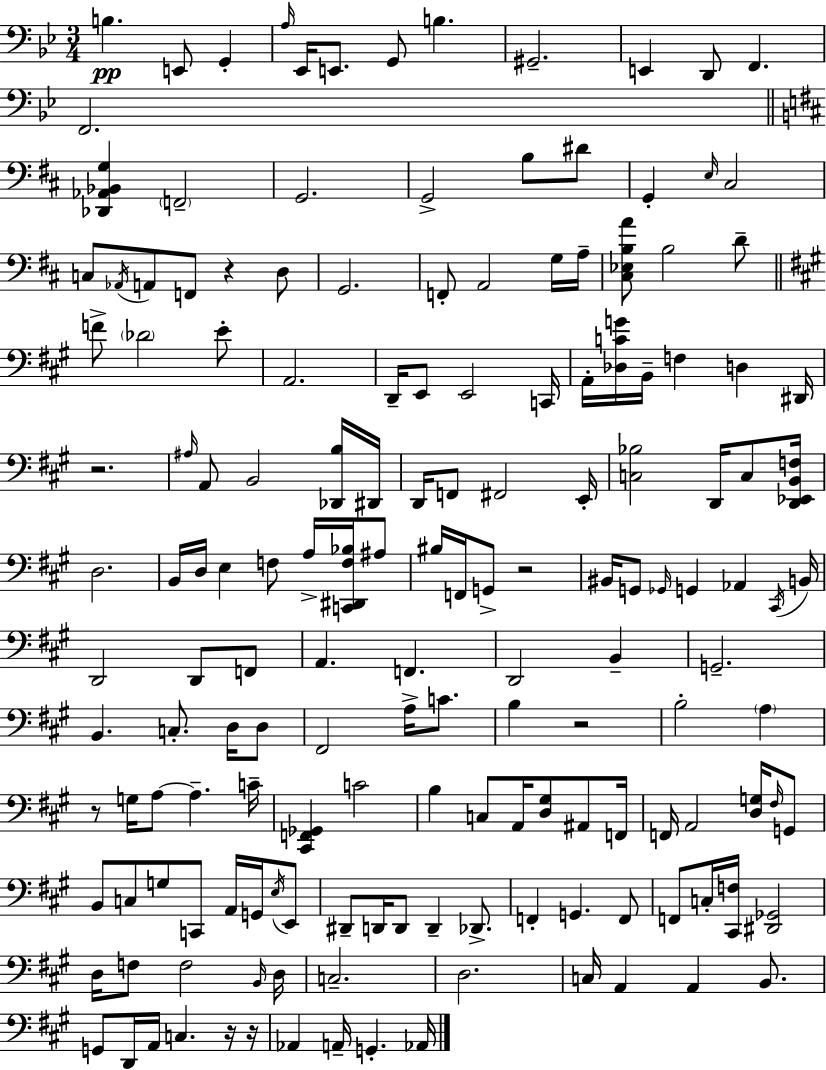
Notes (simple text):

B3/q. E2/e G2/q {A3/s} Eb2/s E2/e. G2/e B3/q. G#2/h. E2/q D2/e F2/q. F2/h. [Db2,Ab2,Bb2,G3]/q F2/h G2/h. G2/h B3/e D#4/e G2/q {E3/s} C#3/h C3/e {Ab2/s} A2/e F2/e R/q D3/e G2/h. F2/e A2/h G3/s A3/s [C#3,Eb3,B3,A4]/e B3/h D4/e F4/e Db4/h E4/e A2/h. D2/s E2/e E2/h C2/s A2/s [Db3,C4,G4]/s B2/s F3/q D3/q D#2/s R/h. {A#3/s} A2/e B2/h [Db2,B3]/s D#2/s D2/s F2/e F#2/h E2/s [C3,Bb3]/h D2/s C3/e [D2,Eb2,B2,F3]/s D3/h. B2/s D3/s E3/q F3/e A3/s [C2,D#2,F3,Bb3]/s A#3/e B#3/s F2/s G2/e R/h B#2/s G2/e {Gb2/s} G2/q Ab2/q {C#2/s} B2/s D2/h D2/e F2/e A2/q. F2/q. D2/h B2/q G2/h. B2/q. C3/e. D3/s D3/e F#2/h A3/s C4/e. B3/q R/h B3/h A3/q R/e G3/s A3/e A3/q. C4/s [C#2,F2,Gb2]/q C4/h B3/q C3/e A2/s [D3,G#3]/e A#2/e F2/s F2/s A2/h [D3,G3]/s {F#3/s} G2/e B2/e C3/e G3/e C2/e A2/s G2/s {E3/s} E2/e D#2/e D2/s D2/e D2/q Db2/e. F2/q G2/q. F2/e F2/e C3/s [C#2,F3]/s [D#2,Gb2]/h D3/s F3/e F3/h {B2/s} D3/s C3/h. D3/h. C3/s A2/q A2/q B2/e. G2/e D2/s A2/s C3/q. R/s R/s Ab2/q A2/s G2/q. Ab2/s